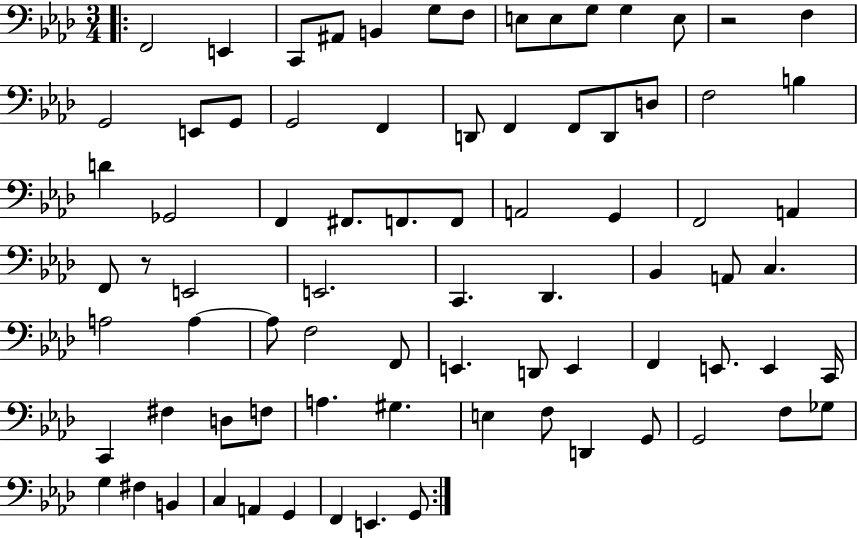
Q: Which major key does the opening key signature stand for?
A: Ab major